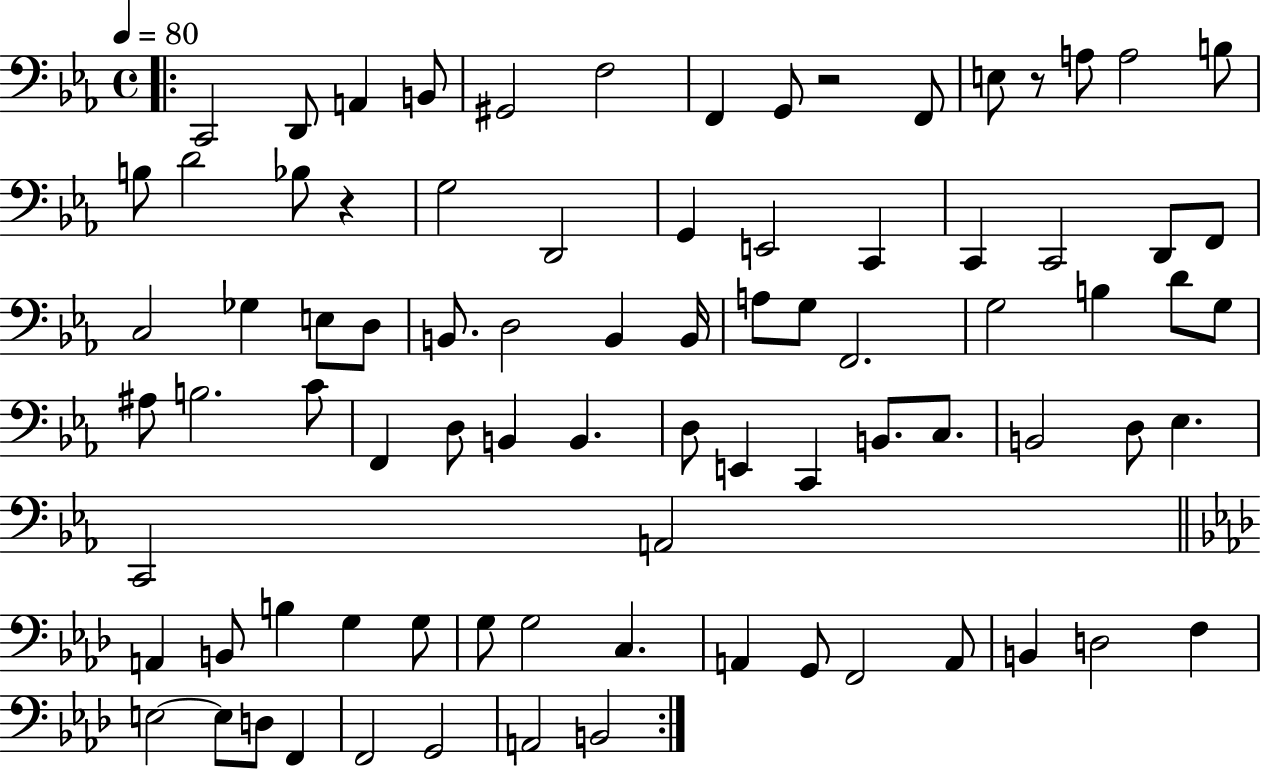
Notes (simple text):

C2/h D2/e A2/q B2/e G#2/h F3/h F2/q G2/e R/h F2/e E3/e R/e A3/e A3/h B3/e B3/e D4/h Bb3/e R/q G3/h D2/h G2/q E2/h C2/q C2/q C2/h D2/e F2/e C3/h Gb3/q E3/e D3/e B2/e. D3/h B2/q B2/s A3/e G3/e F2/h. G3/h B3/q D4/e G3/e A#3/e B3/h. C4/e F2/q D3/e B2/q B2/q. D3/e E2/q C2/q B2/e. C3/e. B2/h D3/e Eb3/q. C2/h A2/h A2/q B2/e B3/q G3/q G3/e G3/e G3/h C3/q. A2/q G2/e F2/h A2/e B2/q D3/h F3/q E3/h E3/e D3/e F2/q F2/h G2/h A2/h B2/h